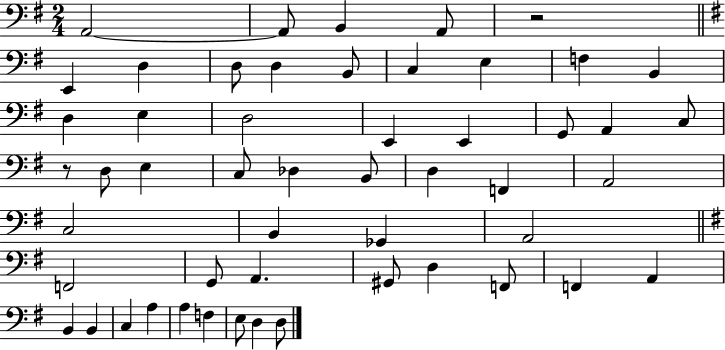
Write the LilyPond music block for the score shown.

{
  \clef bass
  \numericTimeSignature
  \time 2/4
  \key g \major
  a,2~ | a,8 b,4 a,8 | r2 | \bar "||" \break \key e \minor e,4 d4 | d8 d4 b,8 | c4 e4 | f4 b,4 | \break d4 e4 | d2 | e,4 e,4 | g,8 a,4 c8 | \break r8 d8 e4 | c8 des4 b,8 | d4 f,4 | a,2 | \break c2 | b,4 ges,4 | a,2 | \bar "||" \break \key e \minor f,2 | g,8 a,4. | gis,8 d4 f,8 | f,4 a,4 | \break b,4 b,4 | c4 a4 | a4 f4 | e8 d4 d8 | \break \bar "|."
}